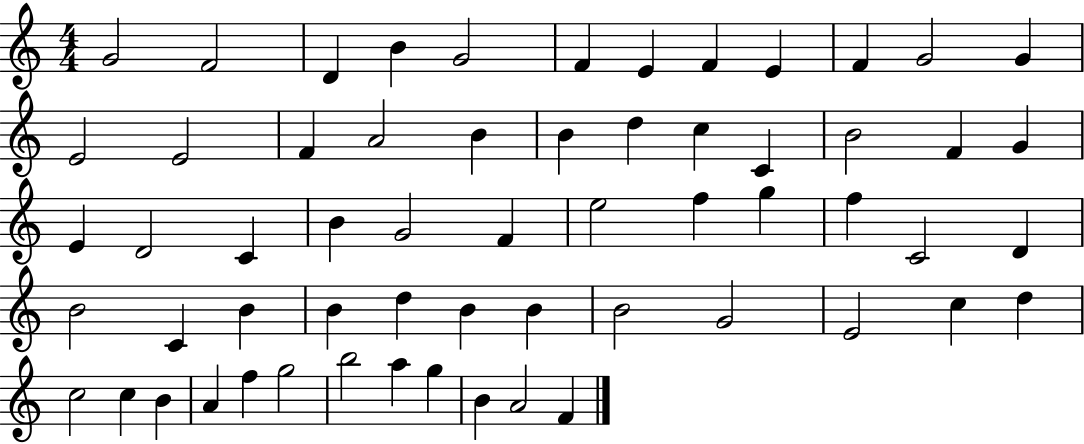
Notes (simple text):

G4/h F4/h D4/q B4/q G4/h F4/q E4/q F4/q E4/q F4/q G4/h G4/q E4/h E4/h F4/q A4/h B4/q B4/q D5/q C5/q C4/q B4/h F4/q G4/q E4/q D4/h C4/q B4/q G4/h F4/q E5/h F5/q G5/q F5/q C4/h D4/q B4/h C4/q B4/q B4/q D5/q B4/q B4/q B4/h G4/h E4/h C5/q D5/q C5/h C5/q B4/q A4/q F5/q G5/h B5/h A5/q G5/q B4/q A4/h F4/q